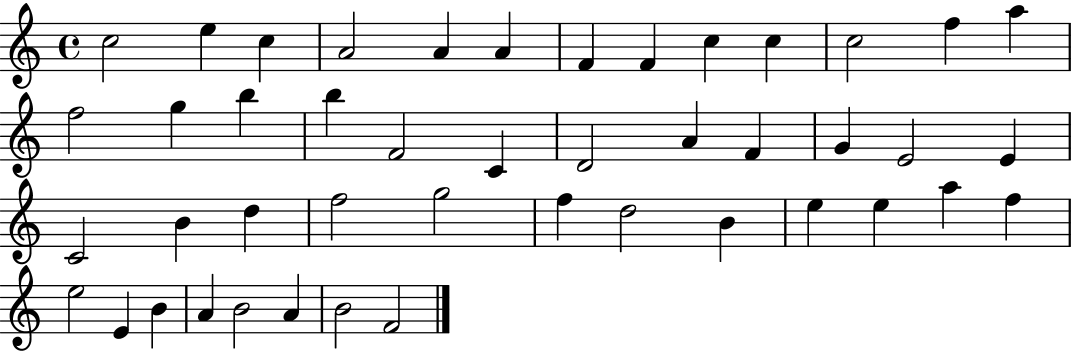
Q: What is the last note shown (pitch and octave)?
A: F4